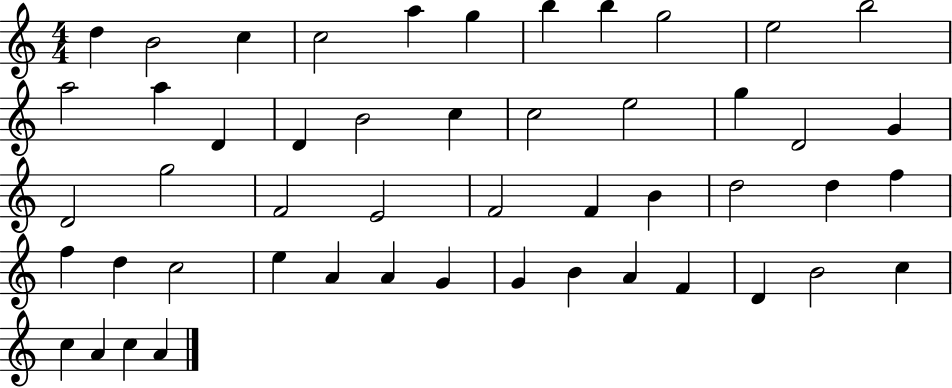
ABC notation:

X:1
T:
M:4/4
L:1/8
K:C
d2 B4 c2 | c4 a2 g2 | b2 b2 g4 | e4 b4 |
a4 a2 D2 | D2 B4 c2 | c4 e4 | g2 D4 G2 |
D4 g4 | F4 E4 | F4 F2 B2 | d4 d2 f2 |
f2 d2 c4 | e2 A2 A2 G2 | G2 B2 A2 F2 | D2 B4 c2 |
c2 A2 c2 A2 |]